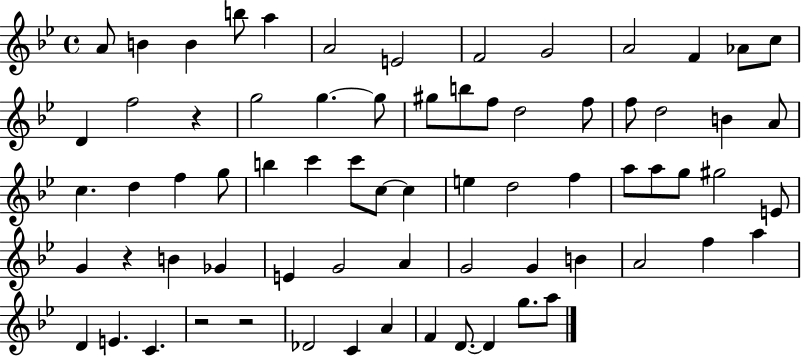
{
  \clef treble
  \time 4/4
  \defaultTimeSignature
  \key bes \major
  a'8 b'4 b'4 b''8 a''4 | a'2 e'2 | f'2 g'2 | a'2 f'4 aes'8 c''8 | \break d'4 f''2 r4 | g''2 g''4.~ g''8 | gis''8 b''8 f''8 d''2 f''8 | f''8 d''2 b'4 a'8 | \break c''4. d''4 f''4 g''8 | b''4 c'''4 c'''8 c''8~ c''4 | e''4 d''2 f''4 | a''8 a''8 g''8 gis''2 e'8 | \break g'4 r4 b'4 ges'4 | e'4 g'2 a'4 | g'2 g'4 b'4 | a'2 f''4 a''4 | \break d'4 e'4. c'4. | r2 r2 | des'2 c'4 a'4 | f'4 d'8.~ d'4 g''8. a''8 | \break \bar "|."
}